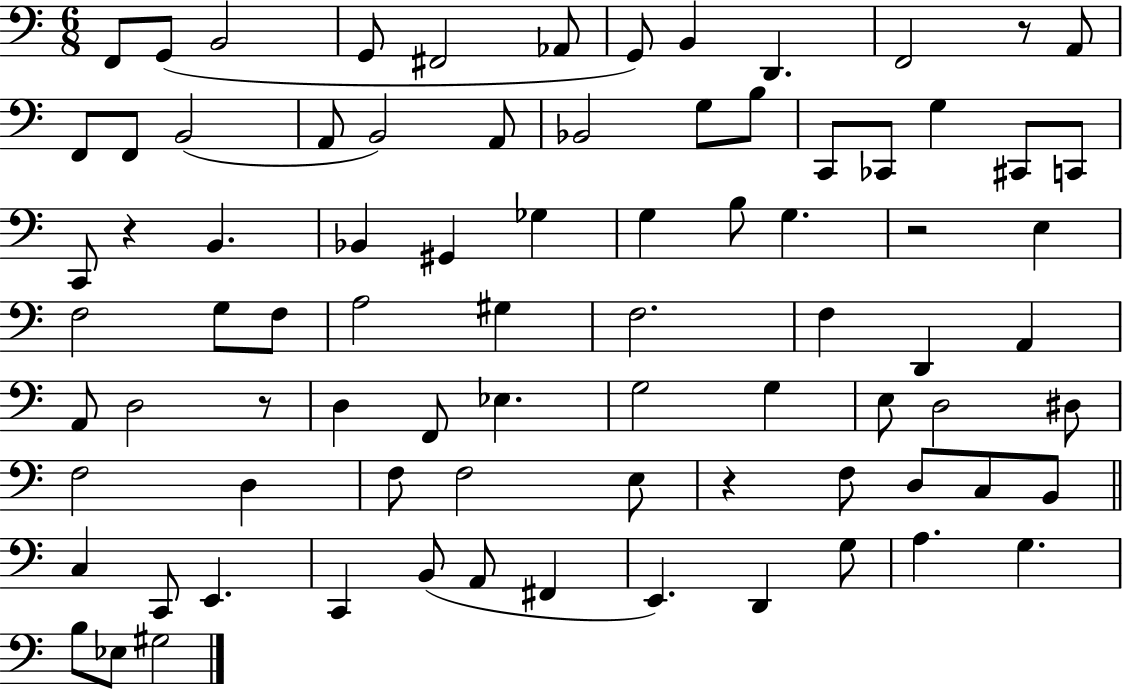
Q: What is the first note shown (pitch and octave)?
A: F2